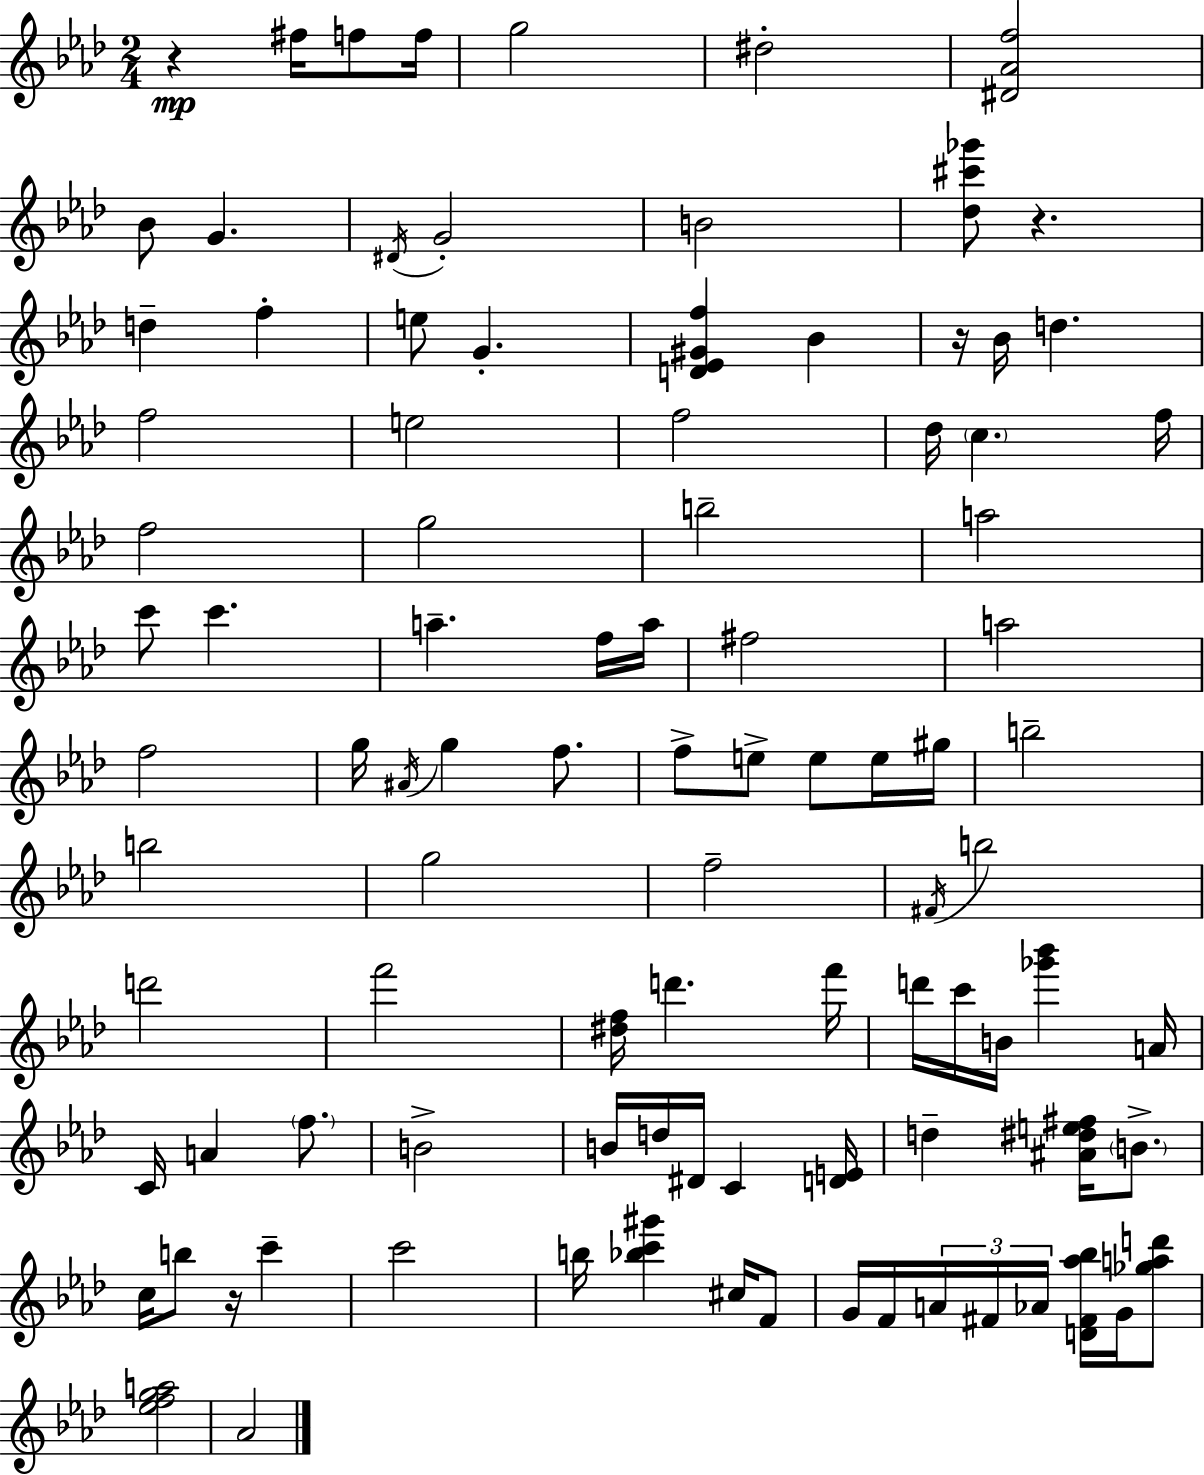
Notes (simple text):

R/q F#5/s F5/e F5/s G5/h D#5/h [D#4,Ab4,F5]/h Bb4/e G4/q. {D#4/s} G4/h B4/h [Db5,C#6,Gb6]/e R/q. D5/q F5/q E5/e G4/q. [D4,Eb4,G#4,F5]/q Bb4/q R/s Bb4/s D5/q. F5/h E5/h F5/h Db5/s C5/q. F5/s F5/h G5/h B5/h A5/h C6/e C6/q. A5/q. F5/s A5/s F#5/h A5/h F5/h G5/s {A#4/s} G5/q F5/e. F5/e E5/e E5/e E5/s G#5/s B5/h B5/h G5/h F5/h {F#4/s} B5/h D6/h F6/h [D#5,F5]/s D6/q. F6/s D6/s C6/s B4/s [Gb6,Bb6]/q A4/s C4/s A4/q F5/e. B4/h B4/s D5/s D#4/s C4/q [D4,E4]/s D5/q [A#4,D#5,E5,F#5]/s B4/e. C5/s B5/e R/s C6/q C6/h B5/s [Bb5,C6,G#6]/q C#5/s F4/e G4/s F4/s 3(A4/s F#4/s Ab4/s) [D4,F#4,Ab5,Bb5]/s G4/s [Gb5,A5,D6]/e [Eb5,F5,G5,A5]/h Ab4/h